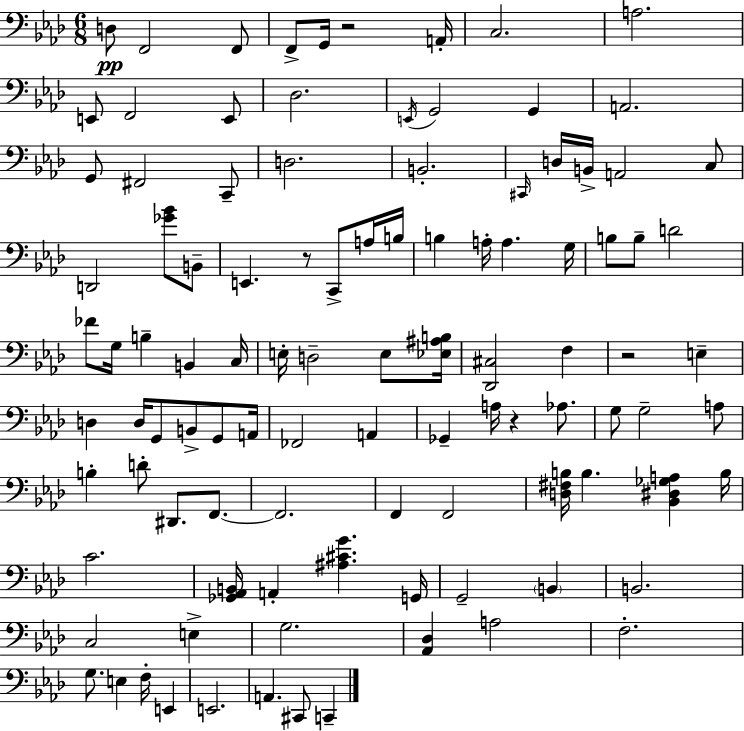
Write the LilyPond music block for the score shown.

{
  \clef bass
  \numericTimeSignature
  \time 6/8
  \key aes \major
  d8\pp f,2 f,8 | f,8-> g,16 r2 a,16-. | c2. | a2. | \break e,8 f,2 e,8 | des2. | \acciaccatura { e,16 } g,2 g,4 | a,2. | \break g,8 fis,2 c,8-- | d2. | b,2.-. | \grace { cis,16 } d16 b,16-> a,2 c8 | \break d,2 <ges' bes'>8 b,8-- | e,4. r8 c,8-> a16 b16 | b4 a16-. a4. g16 | b8 b8-- d'2 | \break fes'8 g16 b4-- b,4 c16 | e16-. d2-- e8 <ees ais b>16 | <des, cis>2 f4 | r2 e4-- | \break d4 d16 g,8 b,8-> g,8 a,16 | fes,2 a,4 | ges,4-- a16 r4 aes8. | g8 g2-- a8 | \break b4-. d'8-. dis,8. f,8.~ | f,2. | f,4 f,2 | <d fis b>16 b4. <bes, dis ges a>4 b16 | \break c'2. | <ges, aes, b,>16 a,4-. <ais cis' g'>4. g,16 | g,2-- \parenthesize b,4 | b,2. | \break c2 e4-> | g2. | <aes, des>4 a2 | f2.-. | \break g8. e4 f16-. e,4 | e,2. | a,4. cis,8 c,4-- | \bar "|."
}